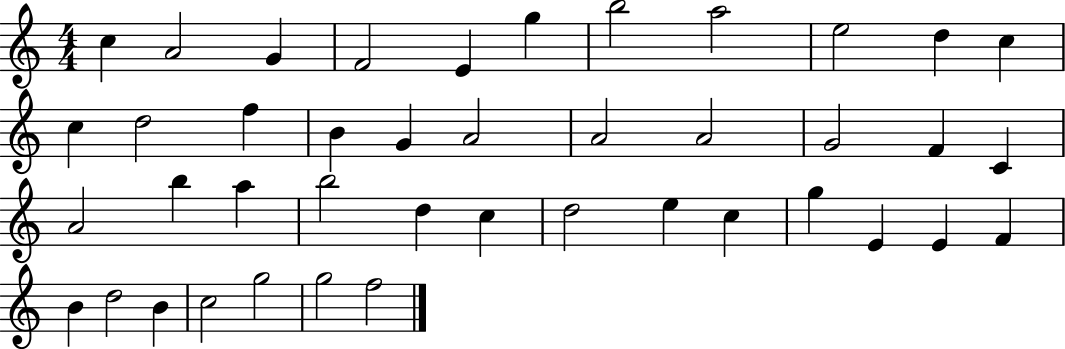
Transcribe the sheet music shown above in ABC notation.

X:1
T:
M:4/4
L:1/8
K:C
c2 A4 G2 | F4 E2 g2 | b4 a4 | e4 d2 c2 |
c2 d4 f2 | B2 G2 A4 | A4 A4 | G4 F2 C2 |
A4 b2 a2 | b4 d2 c2 | d4 e2 c2 | g2 E2 E2 F2 |
B2 d4 B2 | c4 g4 | g4 f4 |]